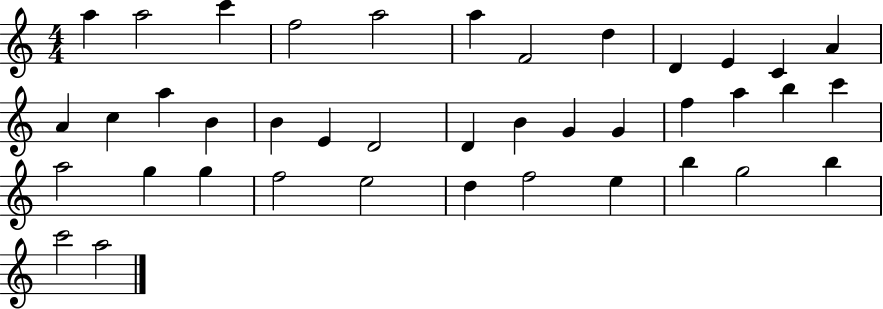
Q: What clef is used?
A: treble